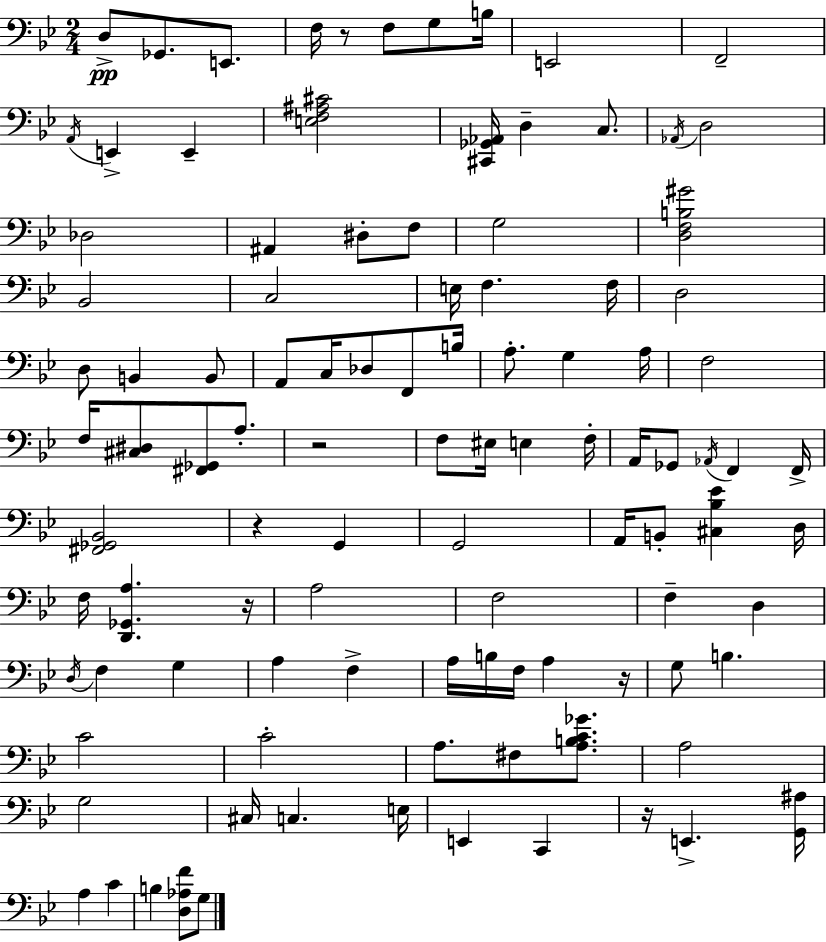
{
  \clef bass
  \numericTimeSignature
  \time 2/4
  \key g \minor
  d8->\pp ges,8. e,8. | f16 r8 f8 g8 b16 | e,2 | f,2-- | \break \acciaccatura { a,16 } e,4-> e,4-- | <e f ais cis'>2 | <cis, ges, aes,>16 d4-- c8. | \acciaccatura { aes,16 } d2 | \break des2 | ais,4 dis8-. f8 | g2 | <d f b gis'>2 | \break bes,2 | c2 | e16 f4. f16 | d2 | \break d8 b,4 b,8 | a,8 c16 des8 f,8 b16 | a8.-. g4 a16 | f2 | \break f16 <cis dis>8 <fis, ges,>8 a8.-. | r2 | f8 eis16 e4 f16-. | a,16 ges,8 \acciaccatura { aes,16 } f,4 f,16-> | \break <fis, ges, bes,>2 | r4 g,4 | g,2 | a,16 b,8-. <cis bes ees'>4 d16 | \break f16 <d, ges, a>4. r16 | a2 | f2 | f4-- d4 | \break \acciaccatura { d16 } f4 g4 | a4 f4-> | a16 b16 f16 a4 r16 | g8 b4. | \break c'2 | c'2-. | a8. fis8 <a b c' ges'>8. | a2 | \break g2 | cis16 c4. e16 | e,4 c,4 | r16 e,4.-> <g, ais>16 | \break a4 c'4 | b4 <d aes f'>8 g8 | \bar "|."
}